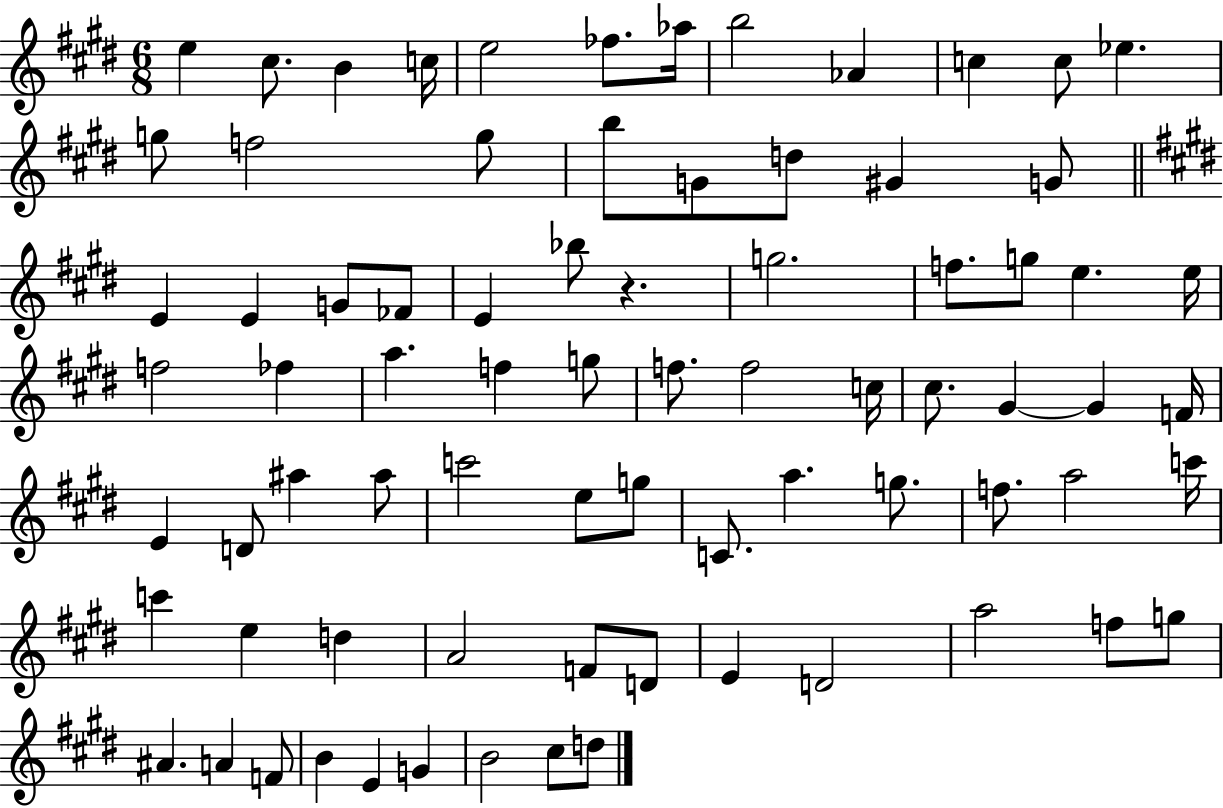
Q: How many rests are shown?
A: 1